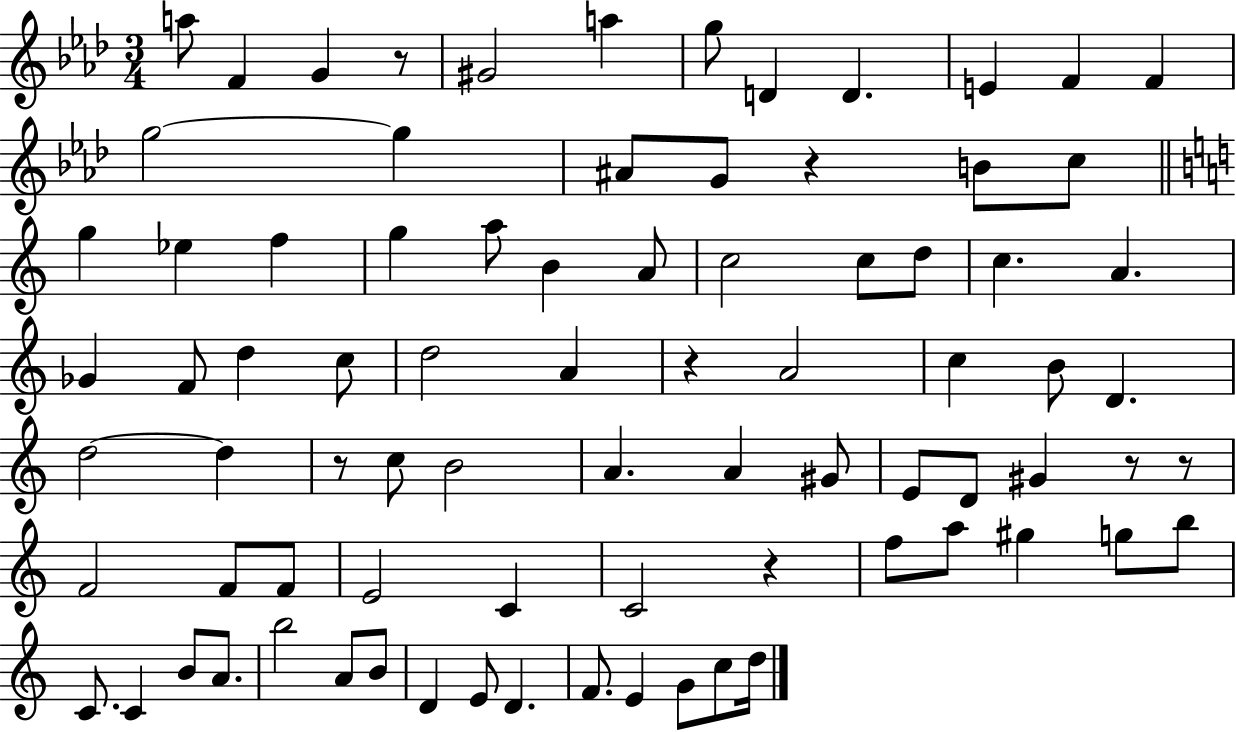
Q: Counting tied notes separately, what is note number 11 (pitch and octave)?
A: F4